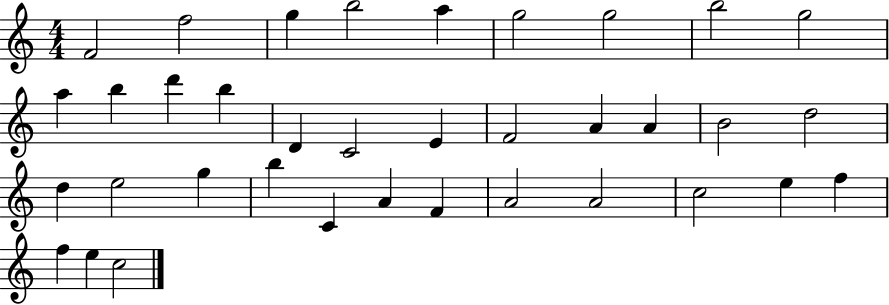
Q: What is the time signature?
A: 4/4